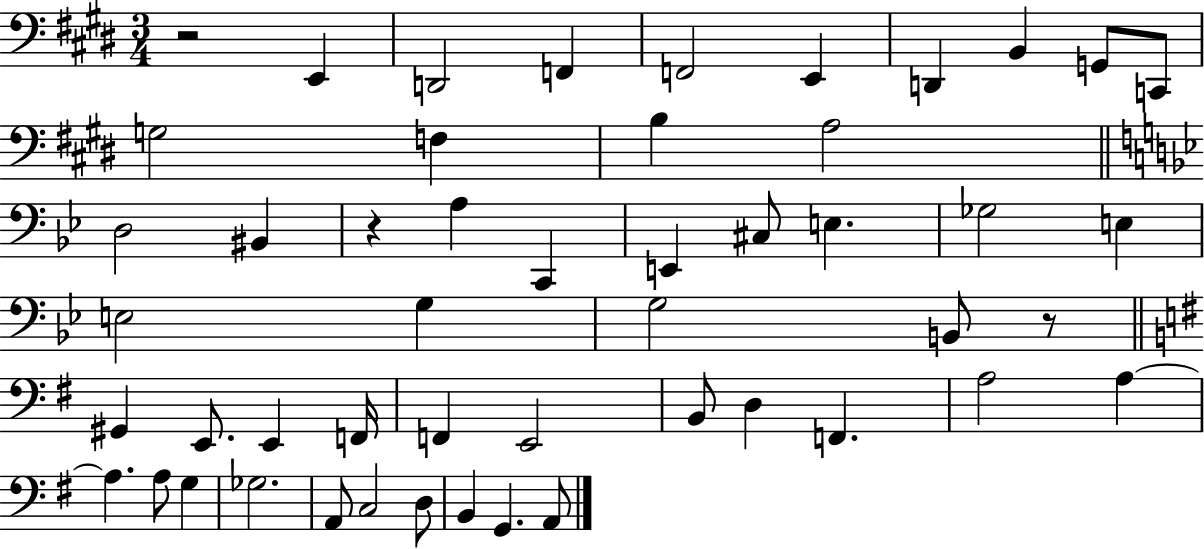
{
  \clef bass
  \numericTimeSignature
  \time 3/4
  \key e \major
  r2 e,4 | d,2 f,4 | f,2 e,4 | d,4 b,4 g,8 c,8 | \break g2 f4 | b4 a2 | \bar "||" \break \key g \minor d2 bis,4 | r4 a4 c,4 | e,4 cis8 e4. | ges2 e4 | \break e2 g4 | g2 b,8 r8 | \bar "||" \break \key e \minor gis,4 e,8. e,4 f,16 | f,4 e,2 | b,8 d4 f,4. | a2 a4~ | \break a4. a8 g4 | ges2. | a,8 c2 d8 | b,4 g,4. a,8 | \break \bar "|."
}